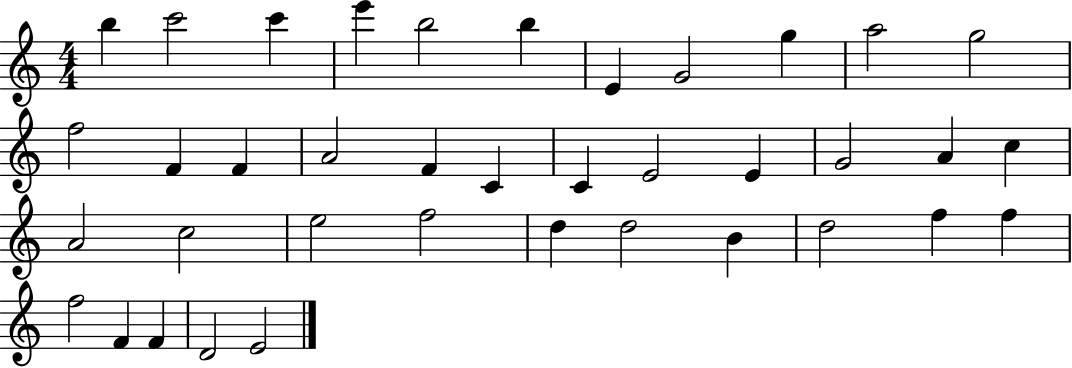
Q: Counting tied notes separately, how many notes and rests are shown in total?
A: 38